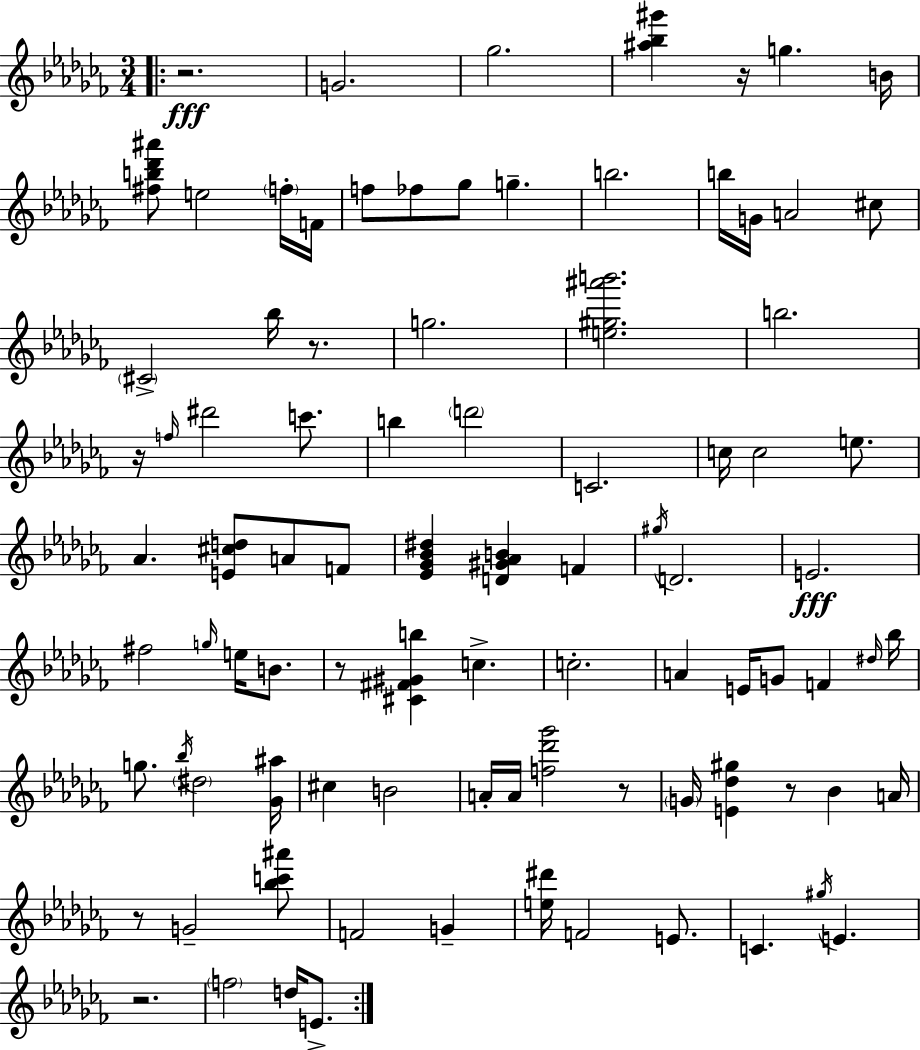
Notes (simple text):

R/h. G4/h. Gb5/h. [A#5,Bb5,G#6]/q R/s G5/q. B4/s [F#5,B5,Db6,A#6]/e E5/h F5/s F4/s F5/e Fb5/e Gb5/e G5/q. B5/h. B5/s G4/s A4/h C#5/e C#4/h Bb5/s R/e. G5/h. [E5,G#5,A#6,B6]/h. B5/h. R/s {F5/s} D#6/h C6/e. B5/q D6/h C4/h. C5/s C5/h E5/e. Ab4/q. [E4,C#5,D5]/e A4/e F4/e [Eb4,Gb4,Bb4,D#5]/q [D4,G#4,Ab4,B4]/q F4/q {G#5/s} D4/h. E4/h. F#5/h {G5/s} E5/s B4/e. R/e [C#4,F#4,G#4,B5]/q C5/q. C5/h. A4/q E4/s G4/e F4/q {D#5/s} Bb5/s G5/e. {Bb5/s} D#5/h [Gb4,A#5]/s C#5/q B4/h A4/s A4/s [F5,Db6,Gb6]/h R/e G4/s [E4,Db5,G#5]/q R/e Bb4/q A4/s R/e G4/h [Bb5,C6,A#6]/e F4/h G4/q [E5,D#6]/s F4/h E4/e. C4/q. {G#5/s} E4/q. R/h. F5/h D5/s E4/e.